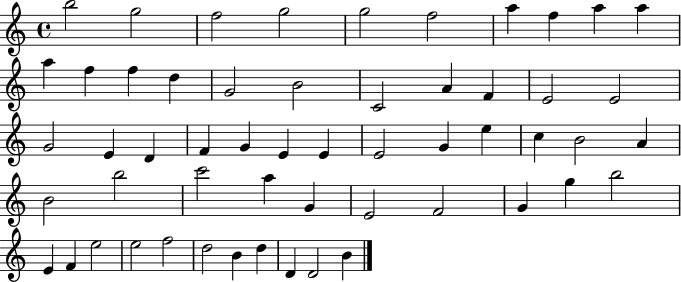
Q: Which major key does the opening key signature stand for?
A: C major